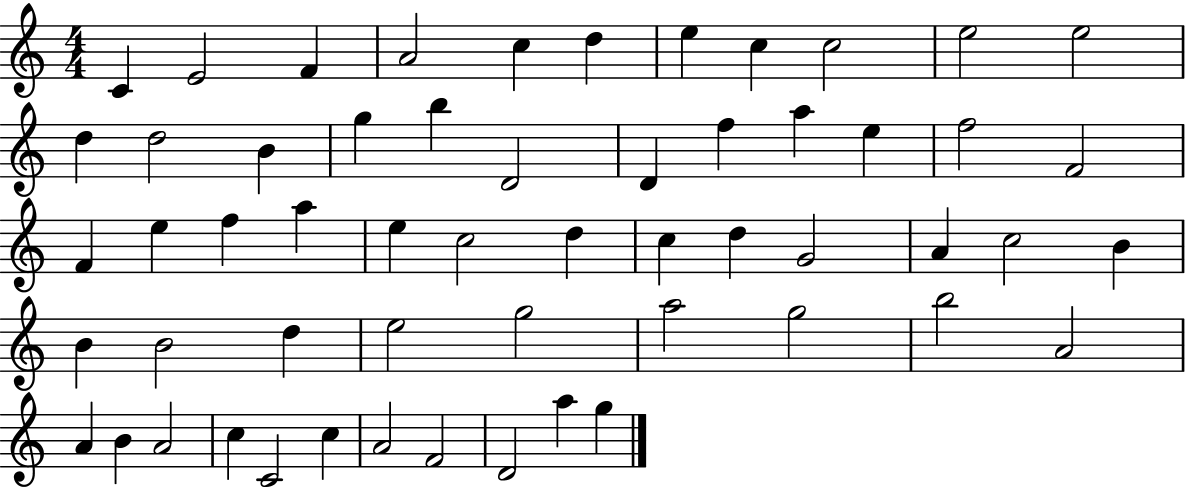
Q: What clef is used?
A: treble